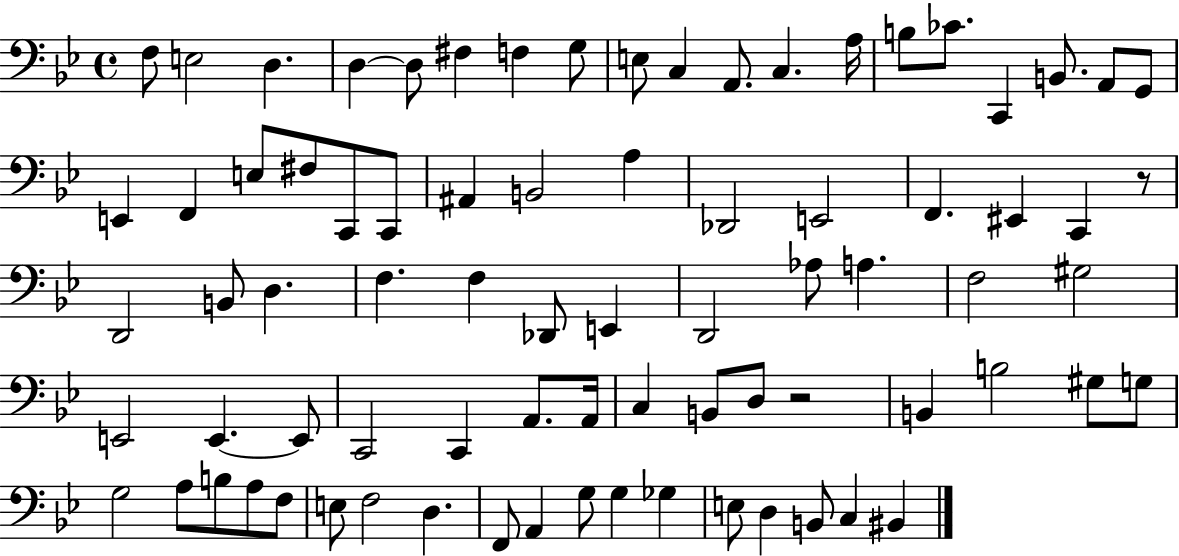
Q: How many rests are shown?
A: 2